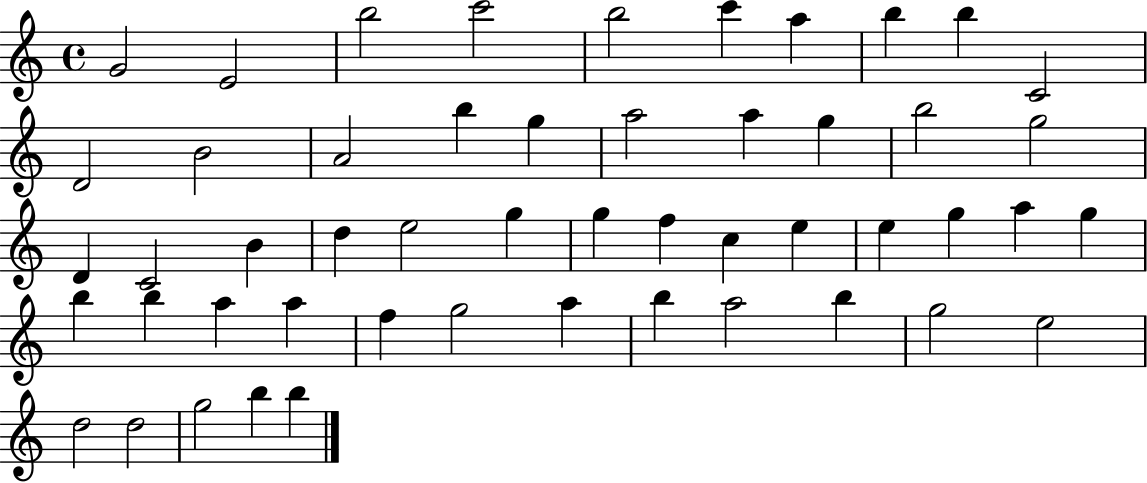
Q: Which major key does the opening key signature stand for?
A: C major